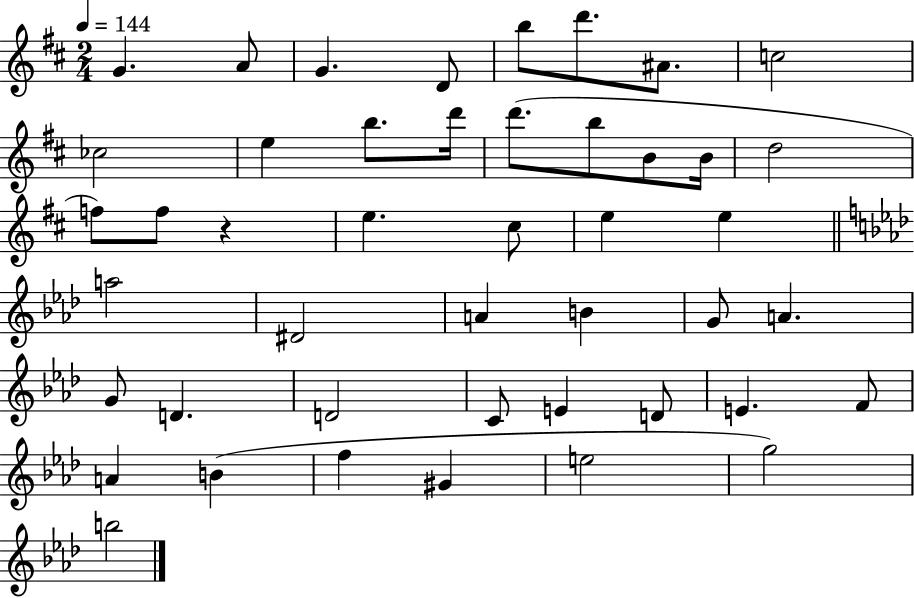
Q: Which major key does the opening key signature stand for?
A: D major